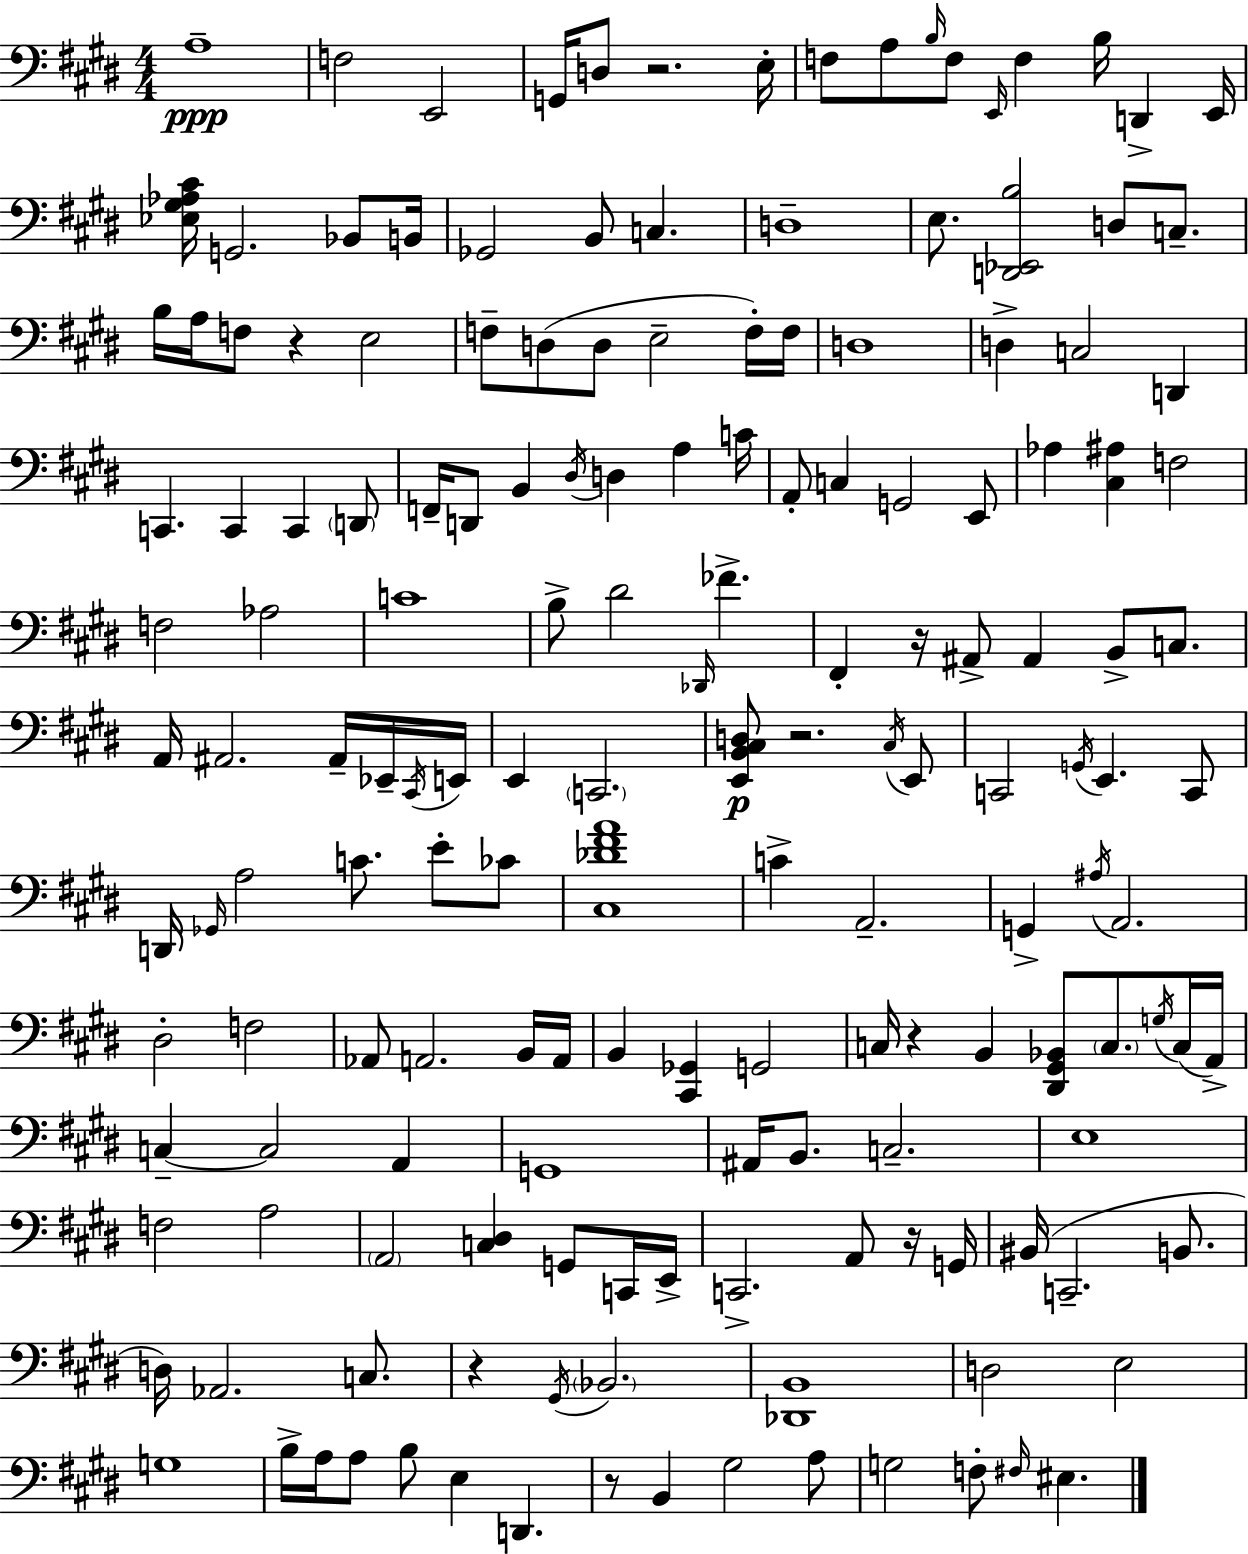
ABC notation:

X:1
T:
M:4/4
L:1/8
K:E clef=bass
!ppp!!tenuto!A,8 | =F,4 E,,4 | =G,,/2 =D, z6 .E,/2 | =F, A, {B,/2} =F, {E,,/2} =F,2 B,/2 !accent!=D,,2 E,,/2 |
[_E,G,_A,C]/2 =G,,6 _B,, =B,,/2 | _G,,4 B,, =C,3 | !tenuto!=D,8 | E,3/2 [=D,,_E,,B,]4 =D, !tenuto!=C,3/2 |
B,/2 A,/2 =F, z2 E,4 | !tenuto!=F, (=D, =D, !tenuto!E,4 .=F,/2) =F,/2 | =D,8 | !accent!=D,2 =C,4 =D,,2 |
=C,,3 =C,,2 =C,,2 =D,, | !tenuto!=F,,/2 =D,, B,,2 {/^D,/2} =D,2 A,2 =C/2 | .A,, =C,2 =G,,4 E,, | _A,2 [C,^A,]2 =F,4 |
=F,4 _A,4 | =C8 | !accent!B, D4 {_D,,/2} !accent!_F3 | .F,,2 z/2 !accent!^A,, ^A,,2 !accent!B,, =C,3/2 |
A,,/2 ^A,,6 !tenuto!^A,,/2 !tenuto!_E,,/2 {/C,,/2} =E,,/2 | E,,2 =C,,6 | !p![E,,B,,C,=D,] z6 {/C,/2} E,, | =C,,4 {/=G,,/2} E,,3 =C,, |
=D,,/2 {_G,,/2} A,4 =C3/2 .E _C | [C,_DFA]8 | !accent!=C2 !tenuto!A,,6 | !accent!=G,,2 {/^A,/2} =A,,6 |
.D,4 =F,4 | _A,, =A,,6 B,,/2 =A,,/2 | B,,2 [C,,_G,,]2 =G,,4 | =C,/2 z2 B,,2 [D,,G,,_B,,] =C,3/2 {/=G,/2} (=C,/2 !accent!A,,/2) |
!tenuto!=C,2- =C,4 A,,2 | =G,,8 | ^A,,/2 B,,3/2 !tenuto!=C,6 | E,8 |
=F,4 A,4 | A,,4 [=C,D,]2 =G,, =C,,/2 !accent!E,,/2 | !accent!=C,,6 A,, z/2 =G,,/2 | (^B,,/2 !tenuto!=C,,6 =B,,3/2 |
=D,/2) _A,,6 =C,3/2 | z2 {/G,,/2} _B,,6 | [_D,,B,,]8 | =D,4 E,4 |
=G,8 | !accent!B,/2 A,/2 A, B, E,2 =D,,3 | z B,,2 G,4 A, | =G,4 .=F, {^F,/2} ^E,3 |]